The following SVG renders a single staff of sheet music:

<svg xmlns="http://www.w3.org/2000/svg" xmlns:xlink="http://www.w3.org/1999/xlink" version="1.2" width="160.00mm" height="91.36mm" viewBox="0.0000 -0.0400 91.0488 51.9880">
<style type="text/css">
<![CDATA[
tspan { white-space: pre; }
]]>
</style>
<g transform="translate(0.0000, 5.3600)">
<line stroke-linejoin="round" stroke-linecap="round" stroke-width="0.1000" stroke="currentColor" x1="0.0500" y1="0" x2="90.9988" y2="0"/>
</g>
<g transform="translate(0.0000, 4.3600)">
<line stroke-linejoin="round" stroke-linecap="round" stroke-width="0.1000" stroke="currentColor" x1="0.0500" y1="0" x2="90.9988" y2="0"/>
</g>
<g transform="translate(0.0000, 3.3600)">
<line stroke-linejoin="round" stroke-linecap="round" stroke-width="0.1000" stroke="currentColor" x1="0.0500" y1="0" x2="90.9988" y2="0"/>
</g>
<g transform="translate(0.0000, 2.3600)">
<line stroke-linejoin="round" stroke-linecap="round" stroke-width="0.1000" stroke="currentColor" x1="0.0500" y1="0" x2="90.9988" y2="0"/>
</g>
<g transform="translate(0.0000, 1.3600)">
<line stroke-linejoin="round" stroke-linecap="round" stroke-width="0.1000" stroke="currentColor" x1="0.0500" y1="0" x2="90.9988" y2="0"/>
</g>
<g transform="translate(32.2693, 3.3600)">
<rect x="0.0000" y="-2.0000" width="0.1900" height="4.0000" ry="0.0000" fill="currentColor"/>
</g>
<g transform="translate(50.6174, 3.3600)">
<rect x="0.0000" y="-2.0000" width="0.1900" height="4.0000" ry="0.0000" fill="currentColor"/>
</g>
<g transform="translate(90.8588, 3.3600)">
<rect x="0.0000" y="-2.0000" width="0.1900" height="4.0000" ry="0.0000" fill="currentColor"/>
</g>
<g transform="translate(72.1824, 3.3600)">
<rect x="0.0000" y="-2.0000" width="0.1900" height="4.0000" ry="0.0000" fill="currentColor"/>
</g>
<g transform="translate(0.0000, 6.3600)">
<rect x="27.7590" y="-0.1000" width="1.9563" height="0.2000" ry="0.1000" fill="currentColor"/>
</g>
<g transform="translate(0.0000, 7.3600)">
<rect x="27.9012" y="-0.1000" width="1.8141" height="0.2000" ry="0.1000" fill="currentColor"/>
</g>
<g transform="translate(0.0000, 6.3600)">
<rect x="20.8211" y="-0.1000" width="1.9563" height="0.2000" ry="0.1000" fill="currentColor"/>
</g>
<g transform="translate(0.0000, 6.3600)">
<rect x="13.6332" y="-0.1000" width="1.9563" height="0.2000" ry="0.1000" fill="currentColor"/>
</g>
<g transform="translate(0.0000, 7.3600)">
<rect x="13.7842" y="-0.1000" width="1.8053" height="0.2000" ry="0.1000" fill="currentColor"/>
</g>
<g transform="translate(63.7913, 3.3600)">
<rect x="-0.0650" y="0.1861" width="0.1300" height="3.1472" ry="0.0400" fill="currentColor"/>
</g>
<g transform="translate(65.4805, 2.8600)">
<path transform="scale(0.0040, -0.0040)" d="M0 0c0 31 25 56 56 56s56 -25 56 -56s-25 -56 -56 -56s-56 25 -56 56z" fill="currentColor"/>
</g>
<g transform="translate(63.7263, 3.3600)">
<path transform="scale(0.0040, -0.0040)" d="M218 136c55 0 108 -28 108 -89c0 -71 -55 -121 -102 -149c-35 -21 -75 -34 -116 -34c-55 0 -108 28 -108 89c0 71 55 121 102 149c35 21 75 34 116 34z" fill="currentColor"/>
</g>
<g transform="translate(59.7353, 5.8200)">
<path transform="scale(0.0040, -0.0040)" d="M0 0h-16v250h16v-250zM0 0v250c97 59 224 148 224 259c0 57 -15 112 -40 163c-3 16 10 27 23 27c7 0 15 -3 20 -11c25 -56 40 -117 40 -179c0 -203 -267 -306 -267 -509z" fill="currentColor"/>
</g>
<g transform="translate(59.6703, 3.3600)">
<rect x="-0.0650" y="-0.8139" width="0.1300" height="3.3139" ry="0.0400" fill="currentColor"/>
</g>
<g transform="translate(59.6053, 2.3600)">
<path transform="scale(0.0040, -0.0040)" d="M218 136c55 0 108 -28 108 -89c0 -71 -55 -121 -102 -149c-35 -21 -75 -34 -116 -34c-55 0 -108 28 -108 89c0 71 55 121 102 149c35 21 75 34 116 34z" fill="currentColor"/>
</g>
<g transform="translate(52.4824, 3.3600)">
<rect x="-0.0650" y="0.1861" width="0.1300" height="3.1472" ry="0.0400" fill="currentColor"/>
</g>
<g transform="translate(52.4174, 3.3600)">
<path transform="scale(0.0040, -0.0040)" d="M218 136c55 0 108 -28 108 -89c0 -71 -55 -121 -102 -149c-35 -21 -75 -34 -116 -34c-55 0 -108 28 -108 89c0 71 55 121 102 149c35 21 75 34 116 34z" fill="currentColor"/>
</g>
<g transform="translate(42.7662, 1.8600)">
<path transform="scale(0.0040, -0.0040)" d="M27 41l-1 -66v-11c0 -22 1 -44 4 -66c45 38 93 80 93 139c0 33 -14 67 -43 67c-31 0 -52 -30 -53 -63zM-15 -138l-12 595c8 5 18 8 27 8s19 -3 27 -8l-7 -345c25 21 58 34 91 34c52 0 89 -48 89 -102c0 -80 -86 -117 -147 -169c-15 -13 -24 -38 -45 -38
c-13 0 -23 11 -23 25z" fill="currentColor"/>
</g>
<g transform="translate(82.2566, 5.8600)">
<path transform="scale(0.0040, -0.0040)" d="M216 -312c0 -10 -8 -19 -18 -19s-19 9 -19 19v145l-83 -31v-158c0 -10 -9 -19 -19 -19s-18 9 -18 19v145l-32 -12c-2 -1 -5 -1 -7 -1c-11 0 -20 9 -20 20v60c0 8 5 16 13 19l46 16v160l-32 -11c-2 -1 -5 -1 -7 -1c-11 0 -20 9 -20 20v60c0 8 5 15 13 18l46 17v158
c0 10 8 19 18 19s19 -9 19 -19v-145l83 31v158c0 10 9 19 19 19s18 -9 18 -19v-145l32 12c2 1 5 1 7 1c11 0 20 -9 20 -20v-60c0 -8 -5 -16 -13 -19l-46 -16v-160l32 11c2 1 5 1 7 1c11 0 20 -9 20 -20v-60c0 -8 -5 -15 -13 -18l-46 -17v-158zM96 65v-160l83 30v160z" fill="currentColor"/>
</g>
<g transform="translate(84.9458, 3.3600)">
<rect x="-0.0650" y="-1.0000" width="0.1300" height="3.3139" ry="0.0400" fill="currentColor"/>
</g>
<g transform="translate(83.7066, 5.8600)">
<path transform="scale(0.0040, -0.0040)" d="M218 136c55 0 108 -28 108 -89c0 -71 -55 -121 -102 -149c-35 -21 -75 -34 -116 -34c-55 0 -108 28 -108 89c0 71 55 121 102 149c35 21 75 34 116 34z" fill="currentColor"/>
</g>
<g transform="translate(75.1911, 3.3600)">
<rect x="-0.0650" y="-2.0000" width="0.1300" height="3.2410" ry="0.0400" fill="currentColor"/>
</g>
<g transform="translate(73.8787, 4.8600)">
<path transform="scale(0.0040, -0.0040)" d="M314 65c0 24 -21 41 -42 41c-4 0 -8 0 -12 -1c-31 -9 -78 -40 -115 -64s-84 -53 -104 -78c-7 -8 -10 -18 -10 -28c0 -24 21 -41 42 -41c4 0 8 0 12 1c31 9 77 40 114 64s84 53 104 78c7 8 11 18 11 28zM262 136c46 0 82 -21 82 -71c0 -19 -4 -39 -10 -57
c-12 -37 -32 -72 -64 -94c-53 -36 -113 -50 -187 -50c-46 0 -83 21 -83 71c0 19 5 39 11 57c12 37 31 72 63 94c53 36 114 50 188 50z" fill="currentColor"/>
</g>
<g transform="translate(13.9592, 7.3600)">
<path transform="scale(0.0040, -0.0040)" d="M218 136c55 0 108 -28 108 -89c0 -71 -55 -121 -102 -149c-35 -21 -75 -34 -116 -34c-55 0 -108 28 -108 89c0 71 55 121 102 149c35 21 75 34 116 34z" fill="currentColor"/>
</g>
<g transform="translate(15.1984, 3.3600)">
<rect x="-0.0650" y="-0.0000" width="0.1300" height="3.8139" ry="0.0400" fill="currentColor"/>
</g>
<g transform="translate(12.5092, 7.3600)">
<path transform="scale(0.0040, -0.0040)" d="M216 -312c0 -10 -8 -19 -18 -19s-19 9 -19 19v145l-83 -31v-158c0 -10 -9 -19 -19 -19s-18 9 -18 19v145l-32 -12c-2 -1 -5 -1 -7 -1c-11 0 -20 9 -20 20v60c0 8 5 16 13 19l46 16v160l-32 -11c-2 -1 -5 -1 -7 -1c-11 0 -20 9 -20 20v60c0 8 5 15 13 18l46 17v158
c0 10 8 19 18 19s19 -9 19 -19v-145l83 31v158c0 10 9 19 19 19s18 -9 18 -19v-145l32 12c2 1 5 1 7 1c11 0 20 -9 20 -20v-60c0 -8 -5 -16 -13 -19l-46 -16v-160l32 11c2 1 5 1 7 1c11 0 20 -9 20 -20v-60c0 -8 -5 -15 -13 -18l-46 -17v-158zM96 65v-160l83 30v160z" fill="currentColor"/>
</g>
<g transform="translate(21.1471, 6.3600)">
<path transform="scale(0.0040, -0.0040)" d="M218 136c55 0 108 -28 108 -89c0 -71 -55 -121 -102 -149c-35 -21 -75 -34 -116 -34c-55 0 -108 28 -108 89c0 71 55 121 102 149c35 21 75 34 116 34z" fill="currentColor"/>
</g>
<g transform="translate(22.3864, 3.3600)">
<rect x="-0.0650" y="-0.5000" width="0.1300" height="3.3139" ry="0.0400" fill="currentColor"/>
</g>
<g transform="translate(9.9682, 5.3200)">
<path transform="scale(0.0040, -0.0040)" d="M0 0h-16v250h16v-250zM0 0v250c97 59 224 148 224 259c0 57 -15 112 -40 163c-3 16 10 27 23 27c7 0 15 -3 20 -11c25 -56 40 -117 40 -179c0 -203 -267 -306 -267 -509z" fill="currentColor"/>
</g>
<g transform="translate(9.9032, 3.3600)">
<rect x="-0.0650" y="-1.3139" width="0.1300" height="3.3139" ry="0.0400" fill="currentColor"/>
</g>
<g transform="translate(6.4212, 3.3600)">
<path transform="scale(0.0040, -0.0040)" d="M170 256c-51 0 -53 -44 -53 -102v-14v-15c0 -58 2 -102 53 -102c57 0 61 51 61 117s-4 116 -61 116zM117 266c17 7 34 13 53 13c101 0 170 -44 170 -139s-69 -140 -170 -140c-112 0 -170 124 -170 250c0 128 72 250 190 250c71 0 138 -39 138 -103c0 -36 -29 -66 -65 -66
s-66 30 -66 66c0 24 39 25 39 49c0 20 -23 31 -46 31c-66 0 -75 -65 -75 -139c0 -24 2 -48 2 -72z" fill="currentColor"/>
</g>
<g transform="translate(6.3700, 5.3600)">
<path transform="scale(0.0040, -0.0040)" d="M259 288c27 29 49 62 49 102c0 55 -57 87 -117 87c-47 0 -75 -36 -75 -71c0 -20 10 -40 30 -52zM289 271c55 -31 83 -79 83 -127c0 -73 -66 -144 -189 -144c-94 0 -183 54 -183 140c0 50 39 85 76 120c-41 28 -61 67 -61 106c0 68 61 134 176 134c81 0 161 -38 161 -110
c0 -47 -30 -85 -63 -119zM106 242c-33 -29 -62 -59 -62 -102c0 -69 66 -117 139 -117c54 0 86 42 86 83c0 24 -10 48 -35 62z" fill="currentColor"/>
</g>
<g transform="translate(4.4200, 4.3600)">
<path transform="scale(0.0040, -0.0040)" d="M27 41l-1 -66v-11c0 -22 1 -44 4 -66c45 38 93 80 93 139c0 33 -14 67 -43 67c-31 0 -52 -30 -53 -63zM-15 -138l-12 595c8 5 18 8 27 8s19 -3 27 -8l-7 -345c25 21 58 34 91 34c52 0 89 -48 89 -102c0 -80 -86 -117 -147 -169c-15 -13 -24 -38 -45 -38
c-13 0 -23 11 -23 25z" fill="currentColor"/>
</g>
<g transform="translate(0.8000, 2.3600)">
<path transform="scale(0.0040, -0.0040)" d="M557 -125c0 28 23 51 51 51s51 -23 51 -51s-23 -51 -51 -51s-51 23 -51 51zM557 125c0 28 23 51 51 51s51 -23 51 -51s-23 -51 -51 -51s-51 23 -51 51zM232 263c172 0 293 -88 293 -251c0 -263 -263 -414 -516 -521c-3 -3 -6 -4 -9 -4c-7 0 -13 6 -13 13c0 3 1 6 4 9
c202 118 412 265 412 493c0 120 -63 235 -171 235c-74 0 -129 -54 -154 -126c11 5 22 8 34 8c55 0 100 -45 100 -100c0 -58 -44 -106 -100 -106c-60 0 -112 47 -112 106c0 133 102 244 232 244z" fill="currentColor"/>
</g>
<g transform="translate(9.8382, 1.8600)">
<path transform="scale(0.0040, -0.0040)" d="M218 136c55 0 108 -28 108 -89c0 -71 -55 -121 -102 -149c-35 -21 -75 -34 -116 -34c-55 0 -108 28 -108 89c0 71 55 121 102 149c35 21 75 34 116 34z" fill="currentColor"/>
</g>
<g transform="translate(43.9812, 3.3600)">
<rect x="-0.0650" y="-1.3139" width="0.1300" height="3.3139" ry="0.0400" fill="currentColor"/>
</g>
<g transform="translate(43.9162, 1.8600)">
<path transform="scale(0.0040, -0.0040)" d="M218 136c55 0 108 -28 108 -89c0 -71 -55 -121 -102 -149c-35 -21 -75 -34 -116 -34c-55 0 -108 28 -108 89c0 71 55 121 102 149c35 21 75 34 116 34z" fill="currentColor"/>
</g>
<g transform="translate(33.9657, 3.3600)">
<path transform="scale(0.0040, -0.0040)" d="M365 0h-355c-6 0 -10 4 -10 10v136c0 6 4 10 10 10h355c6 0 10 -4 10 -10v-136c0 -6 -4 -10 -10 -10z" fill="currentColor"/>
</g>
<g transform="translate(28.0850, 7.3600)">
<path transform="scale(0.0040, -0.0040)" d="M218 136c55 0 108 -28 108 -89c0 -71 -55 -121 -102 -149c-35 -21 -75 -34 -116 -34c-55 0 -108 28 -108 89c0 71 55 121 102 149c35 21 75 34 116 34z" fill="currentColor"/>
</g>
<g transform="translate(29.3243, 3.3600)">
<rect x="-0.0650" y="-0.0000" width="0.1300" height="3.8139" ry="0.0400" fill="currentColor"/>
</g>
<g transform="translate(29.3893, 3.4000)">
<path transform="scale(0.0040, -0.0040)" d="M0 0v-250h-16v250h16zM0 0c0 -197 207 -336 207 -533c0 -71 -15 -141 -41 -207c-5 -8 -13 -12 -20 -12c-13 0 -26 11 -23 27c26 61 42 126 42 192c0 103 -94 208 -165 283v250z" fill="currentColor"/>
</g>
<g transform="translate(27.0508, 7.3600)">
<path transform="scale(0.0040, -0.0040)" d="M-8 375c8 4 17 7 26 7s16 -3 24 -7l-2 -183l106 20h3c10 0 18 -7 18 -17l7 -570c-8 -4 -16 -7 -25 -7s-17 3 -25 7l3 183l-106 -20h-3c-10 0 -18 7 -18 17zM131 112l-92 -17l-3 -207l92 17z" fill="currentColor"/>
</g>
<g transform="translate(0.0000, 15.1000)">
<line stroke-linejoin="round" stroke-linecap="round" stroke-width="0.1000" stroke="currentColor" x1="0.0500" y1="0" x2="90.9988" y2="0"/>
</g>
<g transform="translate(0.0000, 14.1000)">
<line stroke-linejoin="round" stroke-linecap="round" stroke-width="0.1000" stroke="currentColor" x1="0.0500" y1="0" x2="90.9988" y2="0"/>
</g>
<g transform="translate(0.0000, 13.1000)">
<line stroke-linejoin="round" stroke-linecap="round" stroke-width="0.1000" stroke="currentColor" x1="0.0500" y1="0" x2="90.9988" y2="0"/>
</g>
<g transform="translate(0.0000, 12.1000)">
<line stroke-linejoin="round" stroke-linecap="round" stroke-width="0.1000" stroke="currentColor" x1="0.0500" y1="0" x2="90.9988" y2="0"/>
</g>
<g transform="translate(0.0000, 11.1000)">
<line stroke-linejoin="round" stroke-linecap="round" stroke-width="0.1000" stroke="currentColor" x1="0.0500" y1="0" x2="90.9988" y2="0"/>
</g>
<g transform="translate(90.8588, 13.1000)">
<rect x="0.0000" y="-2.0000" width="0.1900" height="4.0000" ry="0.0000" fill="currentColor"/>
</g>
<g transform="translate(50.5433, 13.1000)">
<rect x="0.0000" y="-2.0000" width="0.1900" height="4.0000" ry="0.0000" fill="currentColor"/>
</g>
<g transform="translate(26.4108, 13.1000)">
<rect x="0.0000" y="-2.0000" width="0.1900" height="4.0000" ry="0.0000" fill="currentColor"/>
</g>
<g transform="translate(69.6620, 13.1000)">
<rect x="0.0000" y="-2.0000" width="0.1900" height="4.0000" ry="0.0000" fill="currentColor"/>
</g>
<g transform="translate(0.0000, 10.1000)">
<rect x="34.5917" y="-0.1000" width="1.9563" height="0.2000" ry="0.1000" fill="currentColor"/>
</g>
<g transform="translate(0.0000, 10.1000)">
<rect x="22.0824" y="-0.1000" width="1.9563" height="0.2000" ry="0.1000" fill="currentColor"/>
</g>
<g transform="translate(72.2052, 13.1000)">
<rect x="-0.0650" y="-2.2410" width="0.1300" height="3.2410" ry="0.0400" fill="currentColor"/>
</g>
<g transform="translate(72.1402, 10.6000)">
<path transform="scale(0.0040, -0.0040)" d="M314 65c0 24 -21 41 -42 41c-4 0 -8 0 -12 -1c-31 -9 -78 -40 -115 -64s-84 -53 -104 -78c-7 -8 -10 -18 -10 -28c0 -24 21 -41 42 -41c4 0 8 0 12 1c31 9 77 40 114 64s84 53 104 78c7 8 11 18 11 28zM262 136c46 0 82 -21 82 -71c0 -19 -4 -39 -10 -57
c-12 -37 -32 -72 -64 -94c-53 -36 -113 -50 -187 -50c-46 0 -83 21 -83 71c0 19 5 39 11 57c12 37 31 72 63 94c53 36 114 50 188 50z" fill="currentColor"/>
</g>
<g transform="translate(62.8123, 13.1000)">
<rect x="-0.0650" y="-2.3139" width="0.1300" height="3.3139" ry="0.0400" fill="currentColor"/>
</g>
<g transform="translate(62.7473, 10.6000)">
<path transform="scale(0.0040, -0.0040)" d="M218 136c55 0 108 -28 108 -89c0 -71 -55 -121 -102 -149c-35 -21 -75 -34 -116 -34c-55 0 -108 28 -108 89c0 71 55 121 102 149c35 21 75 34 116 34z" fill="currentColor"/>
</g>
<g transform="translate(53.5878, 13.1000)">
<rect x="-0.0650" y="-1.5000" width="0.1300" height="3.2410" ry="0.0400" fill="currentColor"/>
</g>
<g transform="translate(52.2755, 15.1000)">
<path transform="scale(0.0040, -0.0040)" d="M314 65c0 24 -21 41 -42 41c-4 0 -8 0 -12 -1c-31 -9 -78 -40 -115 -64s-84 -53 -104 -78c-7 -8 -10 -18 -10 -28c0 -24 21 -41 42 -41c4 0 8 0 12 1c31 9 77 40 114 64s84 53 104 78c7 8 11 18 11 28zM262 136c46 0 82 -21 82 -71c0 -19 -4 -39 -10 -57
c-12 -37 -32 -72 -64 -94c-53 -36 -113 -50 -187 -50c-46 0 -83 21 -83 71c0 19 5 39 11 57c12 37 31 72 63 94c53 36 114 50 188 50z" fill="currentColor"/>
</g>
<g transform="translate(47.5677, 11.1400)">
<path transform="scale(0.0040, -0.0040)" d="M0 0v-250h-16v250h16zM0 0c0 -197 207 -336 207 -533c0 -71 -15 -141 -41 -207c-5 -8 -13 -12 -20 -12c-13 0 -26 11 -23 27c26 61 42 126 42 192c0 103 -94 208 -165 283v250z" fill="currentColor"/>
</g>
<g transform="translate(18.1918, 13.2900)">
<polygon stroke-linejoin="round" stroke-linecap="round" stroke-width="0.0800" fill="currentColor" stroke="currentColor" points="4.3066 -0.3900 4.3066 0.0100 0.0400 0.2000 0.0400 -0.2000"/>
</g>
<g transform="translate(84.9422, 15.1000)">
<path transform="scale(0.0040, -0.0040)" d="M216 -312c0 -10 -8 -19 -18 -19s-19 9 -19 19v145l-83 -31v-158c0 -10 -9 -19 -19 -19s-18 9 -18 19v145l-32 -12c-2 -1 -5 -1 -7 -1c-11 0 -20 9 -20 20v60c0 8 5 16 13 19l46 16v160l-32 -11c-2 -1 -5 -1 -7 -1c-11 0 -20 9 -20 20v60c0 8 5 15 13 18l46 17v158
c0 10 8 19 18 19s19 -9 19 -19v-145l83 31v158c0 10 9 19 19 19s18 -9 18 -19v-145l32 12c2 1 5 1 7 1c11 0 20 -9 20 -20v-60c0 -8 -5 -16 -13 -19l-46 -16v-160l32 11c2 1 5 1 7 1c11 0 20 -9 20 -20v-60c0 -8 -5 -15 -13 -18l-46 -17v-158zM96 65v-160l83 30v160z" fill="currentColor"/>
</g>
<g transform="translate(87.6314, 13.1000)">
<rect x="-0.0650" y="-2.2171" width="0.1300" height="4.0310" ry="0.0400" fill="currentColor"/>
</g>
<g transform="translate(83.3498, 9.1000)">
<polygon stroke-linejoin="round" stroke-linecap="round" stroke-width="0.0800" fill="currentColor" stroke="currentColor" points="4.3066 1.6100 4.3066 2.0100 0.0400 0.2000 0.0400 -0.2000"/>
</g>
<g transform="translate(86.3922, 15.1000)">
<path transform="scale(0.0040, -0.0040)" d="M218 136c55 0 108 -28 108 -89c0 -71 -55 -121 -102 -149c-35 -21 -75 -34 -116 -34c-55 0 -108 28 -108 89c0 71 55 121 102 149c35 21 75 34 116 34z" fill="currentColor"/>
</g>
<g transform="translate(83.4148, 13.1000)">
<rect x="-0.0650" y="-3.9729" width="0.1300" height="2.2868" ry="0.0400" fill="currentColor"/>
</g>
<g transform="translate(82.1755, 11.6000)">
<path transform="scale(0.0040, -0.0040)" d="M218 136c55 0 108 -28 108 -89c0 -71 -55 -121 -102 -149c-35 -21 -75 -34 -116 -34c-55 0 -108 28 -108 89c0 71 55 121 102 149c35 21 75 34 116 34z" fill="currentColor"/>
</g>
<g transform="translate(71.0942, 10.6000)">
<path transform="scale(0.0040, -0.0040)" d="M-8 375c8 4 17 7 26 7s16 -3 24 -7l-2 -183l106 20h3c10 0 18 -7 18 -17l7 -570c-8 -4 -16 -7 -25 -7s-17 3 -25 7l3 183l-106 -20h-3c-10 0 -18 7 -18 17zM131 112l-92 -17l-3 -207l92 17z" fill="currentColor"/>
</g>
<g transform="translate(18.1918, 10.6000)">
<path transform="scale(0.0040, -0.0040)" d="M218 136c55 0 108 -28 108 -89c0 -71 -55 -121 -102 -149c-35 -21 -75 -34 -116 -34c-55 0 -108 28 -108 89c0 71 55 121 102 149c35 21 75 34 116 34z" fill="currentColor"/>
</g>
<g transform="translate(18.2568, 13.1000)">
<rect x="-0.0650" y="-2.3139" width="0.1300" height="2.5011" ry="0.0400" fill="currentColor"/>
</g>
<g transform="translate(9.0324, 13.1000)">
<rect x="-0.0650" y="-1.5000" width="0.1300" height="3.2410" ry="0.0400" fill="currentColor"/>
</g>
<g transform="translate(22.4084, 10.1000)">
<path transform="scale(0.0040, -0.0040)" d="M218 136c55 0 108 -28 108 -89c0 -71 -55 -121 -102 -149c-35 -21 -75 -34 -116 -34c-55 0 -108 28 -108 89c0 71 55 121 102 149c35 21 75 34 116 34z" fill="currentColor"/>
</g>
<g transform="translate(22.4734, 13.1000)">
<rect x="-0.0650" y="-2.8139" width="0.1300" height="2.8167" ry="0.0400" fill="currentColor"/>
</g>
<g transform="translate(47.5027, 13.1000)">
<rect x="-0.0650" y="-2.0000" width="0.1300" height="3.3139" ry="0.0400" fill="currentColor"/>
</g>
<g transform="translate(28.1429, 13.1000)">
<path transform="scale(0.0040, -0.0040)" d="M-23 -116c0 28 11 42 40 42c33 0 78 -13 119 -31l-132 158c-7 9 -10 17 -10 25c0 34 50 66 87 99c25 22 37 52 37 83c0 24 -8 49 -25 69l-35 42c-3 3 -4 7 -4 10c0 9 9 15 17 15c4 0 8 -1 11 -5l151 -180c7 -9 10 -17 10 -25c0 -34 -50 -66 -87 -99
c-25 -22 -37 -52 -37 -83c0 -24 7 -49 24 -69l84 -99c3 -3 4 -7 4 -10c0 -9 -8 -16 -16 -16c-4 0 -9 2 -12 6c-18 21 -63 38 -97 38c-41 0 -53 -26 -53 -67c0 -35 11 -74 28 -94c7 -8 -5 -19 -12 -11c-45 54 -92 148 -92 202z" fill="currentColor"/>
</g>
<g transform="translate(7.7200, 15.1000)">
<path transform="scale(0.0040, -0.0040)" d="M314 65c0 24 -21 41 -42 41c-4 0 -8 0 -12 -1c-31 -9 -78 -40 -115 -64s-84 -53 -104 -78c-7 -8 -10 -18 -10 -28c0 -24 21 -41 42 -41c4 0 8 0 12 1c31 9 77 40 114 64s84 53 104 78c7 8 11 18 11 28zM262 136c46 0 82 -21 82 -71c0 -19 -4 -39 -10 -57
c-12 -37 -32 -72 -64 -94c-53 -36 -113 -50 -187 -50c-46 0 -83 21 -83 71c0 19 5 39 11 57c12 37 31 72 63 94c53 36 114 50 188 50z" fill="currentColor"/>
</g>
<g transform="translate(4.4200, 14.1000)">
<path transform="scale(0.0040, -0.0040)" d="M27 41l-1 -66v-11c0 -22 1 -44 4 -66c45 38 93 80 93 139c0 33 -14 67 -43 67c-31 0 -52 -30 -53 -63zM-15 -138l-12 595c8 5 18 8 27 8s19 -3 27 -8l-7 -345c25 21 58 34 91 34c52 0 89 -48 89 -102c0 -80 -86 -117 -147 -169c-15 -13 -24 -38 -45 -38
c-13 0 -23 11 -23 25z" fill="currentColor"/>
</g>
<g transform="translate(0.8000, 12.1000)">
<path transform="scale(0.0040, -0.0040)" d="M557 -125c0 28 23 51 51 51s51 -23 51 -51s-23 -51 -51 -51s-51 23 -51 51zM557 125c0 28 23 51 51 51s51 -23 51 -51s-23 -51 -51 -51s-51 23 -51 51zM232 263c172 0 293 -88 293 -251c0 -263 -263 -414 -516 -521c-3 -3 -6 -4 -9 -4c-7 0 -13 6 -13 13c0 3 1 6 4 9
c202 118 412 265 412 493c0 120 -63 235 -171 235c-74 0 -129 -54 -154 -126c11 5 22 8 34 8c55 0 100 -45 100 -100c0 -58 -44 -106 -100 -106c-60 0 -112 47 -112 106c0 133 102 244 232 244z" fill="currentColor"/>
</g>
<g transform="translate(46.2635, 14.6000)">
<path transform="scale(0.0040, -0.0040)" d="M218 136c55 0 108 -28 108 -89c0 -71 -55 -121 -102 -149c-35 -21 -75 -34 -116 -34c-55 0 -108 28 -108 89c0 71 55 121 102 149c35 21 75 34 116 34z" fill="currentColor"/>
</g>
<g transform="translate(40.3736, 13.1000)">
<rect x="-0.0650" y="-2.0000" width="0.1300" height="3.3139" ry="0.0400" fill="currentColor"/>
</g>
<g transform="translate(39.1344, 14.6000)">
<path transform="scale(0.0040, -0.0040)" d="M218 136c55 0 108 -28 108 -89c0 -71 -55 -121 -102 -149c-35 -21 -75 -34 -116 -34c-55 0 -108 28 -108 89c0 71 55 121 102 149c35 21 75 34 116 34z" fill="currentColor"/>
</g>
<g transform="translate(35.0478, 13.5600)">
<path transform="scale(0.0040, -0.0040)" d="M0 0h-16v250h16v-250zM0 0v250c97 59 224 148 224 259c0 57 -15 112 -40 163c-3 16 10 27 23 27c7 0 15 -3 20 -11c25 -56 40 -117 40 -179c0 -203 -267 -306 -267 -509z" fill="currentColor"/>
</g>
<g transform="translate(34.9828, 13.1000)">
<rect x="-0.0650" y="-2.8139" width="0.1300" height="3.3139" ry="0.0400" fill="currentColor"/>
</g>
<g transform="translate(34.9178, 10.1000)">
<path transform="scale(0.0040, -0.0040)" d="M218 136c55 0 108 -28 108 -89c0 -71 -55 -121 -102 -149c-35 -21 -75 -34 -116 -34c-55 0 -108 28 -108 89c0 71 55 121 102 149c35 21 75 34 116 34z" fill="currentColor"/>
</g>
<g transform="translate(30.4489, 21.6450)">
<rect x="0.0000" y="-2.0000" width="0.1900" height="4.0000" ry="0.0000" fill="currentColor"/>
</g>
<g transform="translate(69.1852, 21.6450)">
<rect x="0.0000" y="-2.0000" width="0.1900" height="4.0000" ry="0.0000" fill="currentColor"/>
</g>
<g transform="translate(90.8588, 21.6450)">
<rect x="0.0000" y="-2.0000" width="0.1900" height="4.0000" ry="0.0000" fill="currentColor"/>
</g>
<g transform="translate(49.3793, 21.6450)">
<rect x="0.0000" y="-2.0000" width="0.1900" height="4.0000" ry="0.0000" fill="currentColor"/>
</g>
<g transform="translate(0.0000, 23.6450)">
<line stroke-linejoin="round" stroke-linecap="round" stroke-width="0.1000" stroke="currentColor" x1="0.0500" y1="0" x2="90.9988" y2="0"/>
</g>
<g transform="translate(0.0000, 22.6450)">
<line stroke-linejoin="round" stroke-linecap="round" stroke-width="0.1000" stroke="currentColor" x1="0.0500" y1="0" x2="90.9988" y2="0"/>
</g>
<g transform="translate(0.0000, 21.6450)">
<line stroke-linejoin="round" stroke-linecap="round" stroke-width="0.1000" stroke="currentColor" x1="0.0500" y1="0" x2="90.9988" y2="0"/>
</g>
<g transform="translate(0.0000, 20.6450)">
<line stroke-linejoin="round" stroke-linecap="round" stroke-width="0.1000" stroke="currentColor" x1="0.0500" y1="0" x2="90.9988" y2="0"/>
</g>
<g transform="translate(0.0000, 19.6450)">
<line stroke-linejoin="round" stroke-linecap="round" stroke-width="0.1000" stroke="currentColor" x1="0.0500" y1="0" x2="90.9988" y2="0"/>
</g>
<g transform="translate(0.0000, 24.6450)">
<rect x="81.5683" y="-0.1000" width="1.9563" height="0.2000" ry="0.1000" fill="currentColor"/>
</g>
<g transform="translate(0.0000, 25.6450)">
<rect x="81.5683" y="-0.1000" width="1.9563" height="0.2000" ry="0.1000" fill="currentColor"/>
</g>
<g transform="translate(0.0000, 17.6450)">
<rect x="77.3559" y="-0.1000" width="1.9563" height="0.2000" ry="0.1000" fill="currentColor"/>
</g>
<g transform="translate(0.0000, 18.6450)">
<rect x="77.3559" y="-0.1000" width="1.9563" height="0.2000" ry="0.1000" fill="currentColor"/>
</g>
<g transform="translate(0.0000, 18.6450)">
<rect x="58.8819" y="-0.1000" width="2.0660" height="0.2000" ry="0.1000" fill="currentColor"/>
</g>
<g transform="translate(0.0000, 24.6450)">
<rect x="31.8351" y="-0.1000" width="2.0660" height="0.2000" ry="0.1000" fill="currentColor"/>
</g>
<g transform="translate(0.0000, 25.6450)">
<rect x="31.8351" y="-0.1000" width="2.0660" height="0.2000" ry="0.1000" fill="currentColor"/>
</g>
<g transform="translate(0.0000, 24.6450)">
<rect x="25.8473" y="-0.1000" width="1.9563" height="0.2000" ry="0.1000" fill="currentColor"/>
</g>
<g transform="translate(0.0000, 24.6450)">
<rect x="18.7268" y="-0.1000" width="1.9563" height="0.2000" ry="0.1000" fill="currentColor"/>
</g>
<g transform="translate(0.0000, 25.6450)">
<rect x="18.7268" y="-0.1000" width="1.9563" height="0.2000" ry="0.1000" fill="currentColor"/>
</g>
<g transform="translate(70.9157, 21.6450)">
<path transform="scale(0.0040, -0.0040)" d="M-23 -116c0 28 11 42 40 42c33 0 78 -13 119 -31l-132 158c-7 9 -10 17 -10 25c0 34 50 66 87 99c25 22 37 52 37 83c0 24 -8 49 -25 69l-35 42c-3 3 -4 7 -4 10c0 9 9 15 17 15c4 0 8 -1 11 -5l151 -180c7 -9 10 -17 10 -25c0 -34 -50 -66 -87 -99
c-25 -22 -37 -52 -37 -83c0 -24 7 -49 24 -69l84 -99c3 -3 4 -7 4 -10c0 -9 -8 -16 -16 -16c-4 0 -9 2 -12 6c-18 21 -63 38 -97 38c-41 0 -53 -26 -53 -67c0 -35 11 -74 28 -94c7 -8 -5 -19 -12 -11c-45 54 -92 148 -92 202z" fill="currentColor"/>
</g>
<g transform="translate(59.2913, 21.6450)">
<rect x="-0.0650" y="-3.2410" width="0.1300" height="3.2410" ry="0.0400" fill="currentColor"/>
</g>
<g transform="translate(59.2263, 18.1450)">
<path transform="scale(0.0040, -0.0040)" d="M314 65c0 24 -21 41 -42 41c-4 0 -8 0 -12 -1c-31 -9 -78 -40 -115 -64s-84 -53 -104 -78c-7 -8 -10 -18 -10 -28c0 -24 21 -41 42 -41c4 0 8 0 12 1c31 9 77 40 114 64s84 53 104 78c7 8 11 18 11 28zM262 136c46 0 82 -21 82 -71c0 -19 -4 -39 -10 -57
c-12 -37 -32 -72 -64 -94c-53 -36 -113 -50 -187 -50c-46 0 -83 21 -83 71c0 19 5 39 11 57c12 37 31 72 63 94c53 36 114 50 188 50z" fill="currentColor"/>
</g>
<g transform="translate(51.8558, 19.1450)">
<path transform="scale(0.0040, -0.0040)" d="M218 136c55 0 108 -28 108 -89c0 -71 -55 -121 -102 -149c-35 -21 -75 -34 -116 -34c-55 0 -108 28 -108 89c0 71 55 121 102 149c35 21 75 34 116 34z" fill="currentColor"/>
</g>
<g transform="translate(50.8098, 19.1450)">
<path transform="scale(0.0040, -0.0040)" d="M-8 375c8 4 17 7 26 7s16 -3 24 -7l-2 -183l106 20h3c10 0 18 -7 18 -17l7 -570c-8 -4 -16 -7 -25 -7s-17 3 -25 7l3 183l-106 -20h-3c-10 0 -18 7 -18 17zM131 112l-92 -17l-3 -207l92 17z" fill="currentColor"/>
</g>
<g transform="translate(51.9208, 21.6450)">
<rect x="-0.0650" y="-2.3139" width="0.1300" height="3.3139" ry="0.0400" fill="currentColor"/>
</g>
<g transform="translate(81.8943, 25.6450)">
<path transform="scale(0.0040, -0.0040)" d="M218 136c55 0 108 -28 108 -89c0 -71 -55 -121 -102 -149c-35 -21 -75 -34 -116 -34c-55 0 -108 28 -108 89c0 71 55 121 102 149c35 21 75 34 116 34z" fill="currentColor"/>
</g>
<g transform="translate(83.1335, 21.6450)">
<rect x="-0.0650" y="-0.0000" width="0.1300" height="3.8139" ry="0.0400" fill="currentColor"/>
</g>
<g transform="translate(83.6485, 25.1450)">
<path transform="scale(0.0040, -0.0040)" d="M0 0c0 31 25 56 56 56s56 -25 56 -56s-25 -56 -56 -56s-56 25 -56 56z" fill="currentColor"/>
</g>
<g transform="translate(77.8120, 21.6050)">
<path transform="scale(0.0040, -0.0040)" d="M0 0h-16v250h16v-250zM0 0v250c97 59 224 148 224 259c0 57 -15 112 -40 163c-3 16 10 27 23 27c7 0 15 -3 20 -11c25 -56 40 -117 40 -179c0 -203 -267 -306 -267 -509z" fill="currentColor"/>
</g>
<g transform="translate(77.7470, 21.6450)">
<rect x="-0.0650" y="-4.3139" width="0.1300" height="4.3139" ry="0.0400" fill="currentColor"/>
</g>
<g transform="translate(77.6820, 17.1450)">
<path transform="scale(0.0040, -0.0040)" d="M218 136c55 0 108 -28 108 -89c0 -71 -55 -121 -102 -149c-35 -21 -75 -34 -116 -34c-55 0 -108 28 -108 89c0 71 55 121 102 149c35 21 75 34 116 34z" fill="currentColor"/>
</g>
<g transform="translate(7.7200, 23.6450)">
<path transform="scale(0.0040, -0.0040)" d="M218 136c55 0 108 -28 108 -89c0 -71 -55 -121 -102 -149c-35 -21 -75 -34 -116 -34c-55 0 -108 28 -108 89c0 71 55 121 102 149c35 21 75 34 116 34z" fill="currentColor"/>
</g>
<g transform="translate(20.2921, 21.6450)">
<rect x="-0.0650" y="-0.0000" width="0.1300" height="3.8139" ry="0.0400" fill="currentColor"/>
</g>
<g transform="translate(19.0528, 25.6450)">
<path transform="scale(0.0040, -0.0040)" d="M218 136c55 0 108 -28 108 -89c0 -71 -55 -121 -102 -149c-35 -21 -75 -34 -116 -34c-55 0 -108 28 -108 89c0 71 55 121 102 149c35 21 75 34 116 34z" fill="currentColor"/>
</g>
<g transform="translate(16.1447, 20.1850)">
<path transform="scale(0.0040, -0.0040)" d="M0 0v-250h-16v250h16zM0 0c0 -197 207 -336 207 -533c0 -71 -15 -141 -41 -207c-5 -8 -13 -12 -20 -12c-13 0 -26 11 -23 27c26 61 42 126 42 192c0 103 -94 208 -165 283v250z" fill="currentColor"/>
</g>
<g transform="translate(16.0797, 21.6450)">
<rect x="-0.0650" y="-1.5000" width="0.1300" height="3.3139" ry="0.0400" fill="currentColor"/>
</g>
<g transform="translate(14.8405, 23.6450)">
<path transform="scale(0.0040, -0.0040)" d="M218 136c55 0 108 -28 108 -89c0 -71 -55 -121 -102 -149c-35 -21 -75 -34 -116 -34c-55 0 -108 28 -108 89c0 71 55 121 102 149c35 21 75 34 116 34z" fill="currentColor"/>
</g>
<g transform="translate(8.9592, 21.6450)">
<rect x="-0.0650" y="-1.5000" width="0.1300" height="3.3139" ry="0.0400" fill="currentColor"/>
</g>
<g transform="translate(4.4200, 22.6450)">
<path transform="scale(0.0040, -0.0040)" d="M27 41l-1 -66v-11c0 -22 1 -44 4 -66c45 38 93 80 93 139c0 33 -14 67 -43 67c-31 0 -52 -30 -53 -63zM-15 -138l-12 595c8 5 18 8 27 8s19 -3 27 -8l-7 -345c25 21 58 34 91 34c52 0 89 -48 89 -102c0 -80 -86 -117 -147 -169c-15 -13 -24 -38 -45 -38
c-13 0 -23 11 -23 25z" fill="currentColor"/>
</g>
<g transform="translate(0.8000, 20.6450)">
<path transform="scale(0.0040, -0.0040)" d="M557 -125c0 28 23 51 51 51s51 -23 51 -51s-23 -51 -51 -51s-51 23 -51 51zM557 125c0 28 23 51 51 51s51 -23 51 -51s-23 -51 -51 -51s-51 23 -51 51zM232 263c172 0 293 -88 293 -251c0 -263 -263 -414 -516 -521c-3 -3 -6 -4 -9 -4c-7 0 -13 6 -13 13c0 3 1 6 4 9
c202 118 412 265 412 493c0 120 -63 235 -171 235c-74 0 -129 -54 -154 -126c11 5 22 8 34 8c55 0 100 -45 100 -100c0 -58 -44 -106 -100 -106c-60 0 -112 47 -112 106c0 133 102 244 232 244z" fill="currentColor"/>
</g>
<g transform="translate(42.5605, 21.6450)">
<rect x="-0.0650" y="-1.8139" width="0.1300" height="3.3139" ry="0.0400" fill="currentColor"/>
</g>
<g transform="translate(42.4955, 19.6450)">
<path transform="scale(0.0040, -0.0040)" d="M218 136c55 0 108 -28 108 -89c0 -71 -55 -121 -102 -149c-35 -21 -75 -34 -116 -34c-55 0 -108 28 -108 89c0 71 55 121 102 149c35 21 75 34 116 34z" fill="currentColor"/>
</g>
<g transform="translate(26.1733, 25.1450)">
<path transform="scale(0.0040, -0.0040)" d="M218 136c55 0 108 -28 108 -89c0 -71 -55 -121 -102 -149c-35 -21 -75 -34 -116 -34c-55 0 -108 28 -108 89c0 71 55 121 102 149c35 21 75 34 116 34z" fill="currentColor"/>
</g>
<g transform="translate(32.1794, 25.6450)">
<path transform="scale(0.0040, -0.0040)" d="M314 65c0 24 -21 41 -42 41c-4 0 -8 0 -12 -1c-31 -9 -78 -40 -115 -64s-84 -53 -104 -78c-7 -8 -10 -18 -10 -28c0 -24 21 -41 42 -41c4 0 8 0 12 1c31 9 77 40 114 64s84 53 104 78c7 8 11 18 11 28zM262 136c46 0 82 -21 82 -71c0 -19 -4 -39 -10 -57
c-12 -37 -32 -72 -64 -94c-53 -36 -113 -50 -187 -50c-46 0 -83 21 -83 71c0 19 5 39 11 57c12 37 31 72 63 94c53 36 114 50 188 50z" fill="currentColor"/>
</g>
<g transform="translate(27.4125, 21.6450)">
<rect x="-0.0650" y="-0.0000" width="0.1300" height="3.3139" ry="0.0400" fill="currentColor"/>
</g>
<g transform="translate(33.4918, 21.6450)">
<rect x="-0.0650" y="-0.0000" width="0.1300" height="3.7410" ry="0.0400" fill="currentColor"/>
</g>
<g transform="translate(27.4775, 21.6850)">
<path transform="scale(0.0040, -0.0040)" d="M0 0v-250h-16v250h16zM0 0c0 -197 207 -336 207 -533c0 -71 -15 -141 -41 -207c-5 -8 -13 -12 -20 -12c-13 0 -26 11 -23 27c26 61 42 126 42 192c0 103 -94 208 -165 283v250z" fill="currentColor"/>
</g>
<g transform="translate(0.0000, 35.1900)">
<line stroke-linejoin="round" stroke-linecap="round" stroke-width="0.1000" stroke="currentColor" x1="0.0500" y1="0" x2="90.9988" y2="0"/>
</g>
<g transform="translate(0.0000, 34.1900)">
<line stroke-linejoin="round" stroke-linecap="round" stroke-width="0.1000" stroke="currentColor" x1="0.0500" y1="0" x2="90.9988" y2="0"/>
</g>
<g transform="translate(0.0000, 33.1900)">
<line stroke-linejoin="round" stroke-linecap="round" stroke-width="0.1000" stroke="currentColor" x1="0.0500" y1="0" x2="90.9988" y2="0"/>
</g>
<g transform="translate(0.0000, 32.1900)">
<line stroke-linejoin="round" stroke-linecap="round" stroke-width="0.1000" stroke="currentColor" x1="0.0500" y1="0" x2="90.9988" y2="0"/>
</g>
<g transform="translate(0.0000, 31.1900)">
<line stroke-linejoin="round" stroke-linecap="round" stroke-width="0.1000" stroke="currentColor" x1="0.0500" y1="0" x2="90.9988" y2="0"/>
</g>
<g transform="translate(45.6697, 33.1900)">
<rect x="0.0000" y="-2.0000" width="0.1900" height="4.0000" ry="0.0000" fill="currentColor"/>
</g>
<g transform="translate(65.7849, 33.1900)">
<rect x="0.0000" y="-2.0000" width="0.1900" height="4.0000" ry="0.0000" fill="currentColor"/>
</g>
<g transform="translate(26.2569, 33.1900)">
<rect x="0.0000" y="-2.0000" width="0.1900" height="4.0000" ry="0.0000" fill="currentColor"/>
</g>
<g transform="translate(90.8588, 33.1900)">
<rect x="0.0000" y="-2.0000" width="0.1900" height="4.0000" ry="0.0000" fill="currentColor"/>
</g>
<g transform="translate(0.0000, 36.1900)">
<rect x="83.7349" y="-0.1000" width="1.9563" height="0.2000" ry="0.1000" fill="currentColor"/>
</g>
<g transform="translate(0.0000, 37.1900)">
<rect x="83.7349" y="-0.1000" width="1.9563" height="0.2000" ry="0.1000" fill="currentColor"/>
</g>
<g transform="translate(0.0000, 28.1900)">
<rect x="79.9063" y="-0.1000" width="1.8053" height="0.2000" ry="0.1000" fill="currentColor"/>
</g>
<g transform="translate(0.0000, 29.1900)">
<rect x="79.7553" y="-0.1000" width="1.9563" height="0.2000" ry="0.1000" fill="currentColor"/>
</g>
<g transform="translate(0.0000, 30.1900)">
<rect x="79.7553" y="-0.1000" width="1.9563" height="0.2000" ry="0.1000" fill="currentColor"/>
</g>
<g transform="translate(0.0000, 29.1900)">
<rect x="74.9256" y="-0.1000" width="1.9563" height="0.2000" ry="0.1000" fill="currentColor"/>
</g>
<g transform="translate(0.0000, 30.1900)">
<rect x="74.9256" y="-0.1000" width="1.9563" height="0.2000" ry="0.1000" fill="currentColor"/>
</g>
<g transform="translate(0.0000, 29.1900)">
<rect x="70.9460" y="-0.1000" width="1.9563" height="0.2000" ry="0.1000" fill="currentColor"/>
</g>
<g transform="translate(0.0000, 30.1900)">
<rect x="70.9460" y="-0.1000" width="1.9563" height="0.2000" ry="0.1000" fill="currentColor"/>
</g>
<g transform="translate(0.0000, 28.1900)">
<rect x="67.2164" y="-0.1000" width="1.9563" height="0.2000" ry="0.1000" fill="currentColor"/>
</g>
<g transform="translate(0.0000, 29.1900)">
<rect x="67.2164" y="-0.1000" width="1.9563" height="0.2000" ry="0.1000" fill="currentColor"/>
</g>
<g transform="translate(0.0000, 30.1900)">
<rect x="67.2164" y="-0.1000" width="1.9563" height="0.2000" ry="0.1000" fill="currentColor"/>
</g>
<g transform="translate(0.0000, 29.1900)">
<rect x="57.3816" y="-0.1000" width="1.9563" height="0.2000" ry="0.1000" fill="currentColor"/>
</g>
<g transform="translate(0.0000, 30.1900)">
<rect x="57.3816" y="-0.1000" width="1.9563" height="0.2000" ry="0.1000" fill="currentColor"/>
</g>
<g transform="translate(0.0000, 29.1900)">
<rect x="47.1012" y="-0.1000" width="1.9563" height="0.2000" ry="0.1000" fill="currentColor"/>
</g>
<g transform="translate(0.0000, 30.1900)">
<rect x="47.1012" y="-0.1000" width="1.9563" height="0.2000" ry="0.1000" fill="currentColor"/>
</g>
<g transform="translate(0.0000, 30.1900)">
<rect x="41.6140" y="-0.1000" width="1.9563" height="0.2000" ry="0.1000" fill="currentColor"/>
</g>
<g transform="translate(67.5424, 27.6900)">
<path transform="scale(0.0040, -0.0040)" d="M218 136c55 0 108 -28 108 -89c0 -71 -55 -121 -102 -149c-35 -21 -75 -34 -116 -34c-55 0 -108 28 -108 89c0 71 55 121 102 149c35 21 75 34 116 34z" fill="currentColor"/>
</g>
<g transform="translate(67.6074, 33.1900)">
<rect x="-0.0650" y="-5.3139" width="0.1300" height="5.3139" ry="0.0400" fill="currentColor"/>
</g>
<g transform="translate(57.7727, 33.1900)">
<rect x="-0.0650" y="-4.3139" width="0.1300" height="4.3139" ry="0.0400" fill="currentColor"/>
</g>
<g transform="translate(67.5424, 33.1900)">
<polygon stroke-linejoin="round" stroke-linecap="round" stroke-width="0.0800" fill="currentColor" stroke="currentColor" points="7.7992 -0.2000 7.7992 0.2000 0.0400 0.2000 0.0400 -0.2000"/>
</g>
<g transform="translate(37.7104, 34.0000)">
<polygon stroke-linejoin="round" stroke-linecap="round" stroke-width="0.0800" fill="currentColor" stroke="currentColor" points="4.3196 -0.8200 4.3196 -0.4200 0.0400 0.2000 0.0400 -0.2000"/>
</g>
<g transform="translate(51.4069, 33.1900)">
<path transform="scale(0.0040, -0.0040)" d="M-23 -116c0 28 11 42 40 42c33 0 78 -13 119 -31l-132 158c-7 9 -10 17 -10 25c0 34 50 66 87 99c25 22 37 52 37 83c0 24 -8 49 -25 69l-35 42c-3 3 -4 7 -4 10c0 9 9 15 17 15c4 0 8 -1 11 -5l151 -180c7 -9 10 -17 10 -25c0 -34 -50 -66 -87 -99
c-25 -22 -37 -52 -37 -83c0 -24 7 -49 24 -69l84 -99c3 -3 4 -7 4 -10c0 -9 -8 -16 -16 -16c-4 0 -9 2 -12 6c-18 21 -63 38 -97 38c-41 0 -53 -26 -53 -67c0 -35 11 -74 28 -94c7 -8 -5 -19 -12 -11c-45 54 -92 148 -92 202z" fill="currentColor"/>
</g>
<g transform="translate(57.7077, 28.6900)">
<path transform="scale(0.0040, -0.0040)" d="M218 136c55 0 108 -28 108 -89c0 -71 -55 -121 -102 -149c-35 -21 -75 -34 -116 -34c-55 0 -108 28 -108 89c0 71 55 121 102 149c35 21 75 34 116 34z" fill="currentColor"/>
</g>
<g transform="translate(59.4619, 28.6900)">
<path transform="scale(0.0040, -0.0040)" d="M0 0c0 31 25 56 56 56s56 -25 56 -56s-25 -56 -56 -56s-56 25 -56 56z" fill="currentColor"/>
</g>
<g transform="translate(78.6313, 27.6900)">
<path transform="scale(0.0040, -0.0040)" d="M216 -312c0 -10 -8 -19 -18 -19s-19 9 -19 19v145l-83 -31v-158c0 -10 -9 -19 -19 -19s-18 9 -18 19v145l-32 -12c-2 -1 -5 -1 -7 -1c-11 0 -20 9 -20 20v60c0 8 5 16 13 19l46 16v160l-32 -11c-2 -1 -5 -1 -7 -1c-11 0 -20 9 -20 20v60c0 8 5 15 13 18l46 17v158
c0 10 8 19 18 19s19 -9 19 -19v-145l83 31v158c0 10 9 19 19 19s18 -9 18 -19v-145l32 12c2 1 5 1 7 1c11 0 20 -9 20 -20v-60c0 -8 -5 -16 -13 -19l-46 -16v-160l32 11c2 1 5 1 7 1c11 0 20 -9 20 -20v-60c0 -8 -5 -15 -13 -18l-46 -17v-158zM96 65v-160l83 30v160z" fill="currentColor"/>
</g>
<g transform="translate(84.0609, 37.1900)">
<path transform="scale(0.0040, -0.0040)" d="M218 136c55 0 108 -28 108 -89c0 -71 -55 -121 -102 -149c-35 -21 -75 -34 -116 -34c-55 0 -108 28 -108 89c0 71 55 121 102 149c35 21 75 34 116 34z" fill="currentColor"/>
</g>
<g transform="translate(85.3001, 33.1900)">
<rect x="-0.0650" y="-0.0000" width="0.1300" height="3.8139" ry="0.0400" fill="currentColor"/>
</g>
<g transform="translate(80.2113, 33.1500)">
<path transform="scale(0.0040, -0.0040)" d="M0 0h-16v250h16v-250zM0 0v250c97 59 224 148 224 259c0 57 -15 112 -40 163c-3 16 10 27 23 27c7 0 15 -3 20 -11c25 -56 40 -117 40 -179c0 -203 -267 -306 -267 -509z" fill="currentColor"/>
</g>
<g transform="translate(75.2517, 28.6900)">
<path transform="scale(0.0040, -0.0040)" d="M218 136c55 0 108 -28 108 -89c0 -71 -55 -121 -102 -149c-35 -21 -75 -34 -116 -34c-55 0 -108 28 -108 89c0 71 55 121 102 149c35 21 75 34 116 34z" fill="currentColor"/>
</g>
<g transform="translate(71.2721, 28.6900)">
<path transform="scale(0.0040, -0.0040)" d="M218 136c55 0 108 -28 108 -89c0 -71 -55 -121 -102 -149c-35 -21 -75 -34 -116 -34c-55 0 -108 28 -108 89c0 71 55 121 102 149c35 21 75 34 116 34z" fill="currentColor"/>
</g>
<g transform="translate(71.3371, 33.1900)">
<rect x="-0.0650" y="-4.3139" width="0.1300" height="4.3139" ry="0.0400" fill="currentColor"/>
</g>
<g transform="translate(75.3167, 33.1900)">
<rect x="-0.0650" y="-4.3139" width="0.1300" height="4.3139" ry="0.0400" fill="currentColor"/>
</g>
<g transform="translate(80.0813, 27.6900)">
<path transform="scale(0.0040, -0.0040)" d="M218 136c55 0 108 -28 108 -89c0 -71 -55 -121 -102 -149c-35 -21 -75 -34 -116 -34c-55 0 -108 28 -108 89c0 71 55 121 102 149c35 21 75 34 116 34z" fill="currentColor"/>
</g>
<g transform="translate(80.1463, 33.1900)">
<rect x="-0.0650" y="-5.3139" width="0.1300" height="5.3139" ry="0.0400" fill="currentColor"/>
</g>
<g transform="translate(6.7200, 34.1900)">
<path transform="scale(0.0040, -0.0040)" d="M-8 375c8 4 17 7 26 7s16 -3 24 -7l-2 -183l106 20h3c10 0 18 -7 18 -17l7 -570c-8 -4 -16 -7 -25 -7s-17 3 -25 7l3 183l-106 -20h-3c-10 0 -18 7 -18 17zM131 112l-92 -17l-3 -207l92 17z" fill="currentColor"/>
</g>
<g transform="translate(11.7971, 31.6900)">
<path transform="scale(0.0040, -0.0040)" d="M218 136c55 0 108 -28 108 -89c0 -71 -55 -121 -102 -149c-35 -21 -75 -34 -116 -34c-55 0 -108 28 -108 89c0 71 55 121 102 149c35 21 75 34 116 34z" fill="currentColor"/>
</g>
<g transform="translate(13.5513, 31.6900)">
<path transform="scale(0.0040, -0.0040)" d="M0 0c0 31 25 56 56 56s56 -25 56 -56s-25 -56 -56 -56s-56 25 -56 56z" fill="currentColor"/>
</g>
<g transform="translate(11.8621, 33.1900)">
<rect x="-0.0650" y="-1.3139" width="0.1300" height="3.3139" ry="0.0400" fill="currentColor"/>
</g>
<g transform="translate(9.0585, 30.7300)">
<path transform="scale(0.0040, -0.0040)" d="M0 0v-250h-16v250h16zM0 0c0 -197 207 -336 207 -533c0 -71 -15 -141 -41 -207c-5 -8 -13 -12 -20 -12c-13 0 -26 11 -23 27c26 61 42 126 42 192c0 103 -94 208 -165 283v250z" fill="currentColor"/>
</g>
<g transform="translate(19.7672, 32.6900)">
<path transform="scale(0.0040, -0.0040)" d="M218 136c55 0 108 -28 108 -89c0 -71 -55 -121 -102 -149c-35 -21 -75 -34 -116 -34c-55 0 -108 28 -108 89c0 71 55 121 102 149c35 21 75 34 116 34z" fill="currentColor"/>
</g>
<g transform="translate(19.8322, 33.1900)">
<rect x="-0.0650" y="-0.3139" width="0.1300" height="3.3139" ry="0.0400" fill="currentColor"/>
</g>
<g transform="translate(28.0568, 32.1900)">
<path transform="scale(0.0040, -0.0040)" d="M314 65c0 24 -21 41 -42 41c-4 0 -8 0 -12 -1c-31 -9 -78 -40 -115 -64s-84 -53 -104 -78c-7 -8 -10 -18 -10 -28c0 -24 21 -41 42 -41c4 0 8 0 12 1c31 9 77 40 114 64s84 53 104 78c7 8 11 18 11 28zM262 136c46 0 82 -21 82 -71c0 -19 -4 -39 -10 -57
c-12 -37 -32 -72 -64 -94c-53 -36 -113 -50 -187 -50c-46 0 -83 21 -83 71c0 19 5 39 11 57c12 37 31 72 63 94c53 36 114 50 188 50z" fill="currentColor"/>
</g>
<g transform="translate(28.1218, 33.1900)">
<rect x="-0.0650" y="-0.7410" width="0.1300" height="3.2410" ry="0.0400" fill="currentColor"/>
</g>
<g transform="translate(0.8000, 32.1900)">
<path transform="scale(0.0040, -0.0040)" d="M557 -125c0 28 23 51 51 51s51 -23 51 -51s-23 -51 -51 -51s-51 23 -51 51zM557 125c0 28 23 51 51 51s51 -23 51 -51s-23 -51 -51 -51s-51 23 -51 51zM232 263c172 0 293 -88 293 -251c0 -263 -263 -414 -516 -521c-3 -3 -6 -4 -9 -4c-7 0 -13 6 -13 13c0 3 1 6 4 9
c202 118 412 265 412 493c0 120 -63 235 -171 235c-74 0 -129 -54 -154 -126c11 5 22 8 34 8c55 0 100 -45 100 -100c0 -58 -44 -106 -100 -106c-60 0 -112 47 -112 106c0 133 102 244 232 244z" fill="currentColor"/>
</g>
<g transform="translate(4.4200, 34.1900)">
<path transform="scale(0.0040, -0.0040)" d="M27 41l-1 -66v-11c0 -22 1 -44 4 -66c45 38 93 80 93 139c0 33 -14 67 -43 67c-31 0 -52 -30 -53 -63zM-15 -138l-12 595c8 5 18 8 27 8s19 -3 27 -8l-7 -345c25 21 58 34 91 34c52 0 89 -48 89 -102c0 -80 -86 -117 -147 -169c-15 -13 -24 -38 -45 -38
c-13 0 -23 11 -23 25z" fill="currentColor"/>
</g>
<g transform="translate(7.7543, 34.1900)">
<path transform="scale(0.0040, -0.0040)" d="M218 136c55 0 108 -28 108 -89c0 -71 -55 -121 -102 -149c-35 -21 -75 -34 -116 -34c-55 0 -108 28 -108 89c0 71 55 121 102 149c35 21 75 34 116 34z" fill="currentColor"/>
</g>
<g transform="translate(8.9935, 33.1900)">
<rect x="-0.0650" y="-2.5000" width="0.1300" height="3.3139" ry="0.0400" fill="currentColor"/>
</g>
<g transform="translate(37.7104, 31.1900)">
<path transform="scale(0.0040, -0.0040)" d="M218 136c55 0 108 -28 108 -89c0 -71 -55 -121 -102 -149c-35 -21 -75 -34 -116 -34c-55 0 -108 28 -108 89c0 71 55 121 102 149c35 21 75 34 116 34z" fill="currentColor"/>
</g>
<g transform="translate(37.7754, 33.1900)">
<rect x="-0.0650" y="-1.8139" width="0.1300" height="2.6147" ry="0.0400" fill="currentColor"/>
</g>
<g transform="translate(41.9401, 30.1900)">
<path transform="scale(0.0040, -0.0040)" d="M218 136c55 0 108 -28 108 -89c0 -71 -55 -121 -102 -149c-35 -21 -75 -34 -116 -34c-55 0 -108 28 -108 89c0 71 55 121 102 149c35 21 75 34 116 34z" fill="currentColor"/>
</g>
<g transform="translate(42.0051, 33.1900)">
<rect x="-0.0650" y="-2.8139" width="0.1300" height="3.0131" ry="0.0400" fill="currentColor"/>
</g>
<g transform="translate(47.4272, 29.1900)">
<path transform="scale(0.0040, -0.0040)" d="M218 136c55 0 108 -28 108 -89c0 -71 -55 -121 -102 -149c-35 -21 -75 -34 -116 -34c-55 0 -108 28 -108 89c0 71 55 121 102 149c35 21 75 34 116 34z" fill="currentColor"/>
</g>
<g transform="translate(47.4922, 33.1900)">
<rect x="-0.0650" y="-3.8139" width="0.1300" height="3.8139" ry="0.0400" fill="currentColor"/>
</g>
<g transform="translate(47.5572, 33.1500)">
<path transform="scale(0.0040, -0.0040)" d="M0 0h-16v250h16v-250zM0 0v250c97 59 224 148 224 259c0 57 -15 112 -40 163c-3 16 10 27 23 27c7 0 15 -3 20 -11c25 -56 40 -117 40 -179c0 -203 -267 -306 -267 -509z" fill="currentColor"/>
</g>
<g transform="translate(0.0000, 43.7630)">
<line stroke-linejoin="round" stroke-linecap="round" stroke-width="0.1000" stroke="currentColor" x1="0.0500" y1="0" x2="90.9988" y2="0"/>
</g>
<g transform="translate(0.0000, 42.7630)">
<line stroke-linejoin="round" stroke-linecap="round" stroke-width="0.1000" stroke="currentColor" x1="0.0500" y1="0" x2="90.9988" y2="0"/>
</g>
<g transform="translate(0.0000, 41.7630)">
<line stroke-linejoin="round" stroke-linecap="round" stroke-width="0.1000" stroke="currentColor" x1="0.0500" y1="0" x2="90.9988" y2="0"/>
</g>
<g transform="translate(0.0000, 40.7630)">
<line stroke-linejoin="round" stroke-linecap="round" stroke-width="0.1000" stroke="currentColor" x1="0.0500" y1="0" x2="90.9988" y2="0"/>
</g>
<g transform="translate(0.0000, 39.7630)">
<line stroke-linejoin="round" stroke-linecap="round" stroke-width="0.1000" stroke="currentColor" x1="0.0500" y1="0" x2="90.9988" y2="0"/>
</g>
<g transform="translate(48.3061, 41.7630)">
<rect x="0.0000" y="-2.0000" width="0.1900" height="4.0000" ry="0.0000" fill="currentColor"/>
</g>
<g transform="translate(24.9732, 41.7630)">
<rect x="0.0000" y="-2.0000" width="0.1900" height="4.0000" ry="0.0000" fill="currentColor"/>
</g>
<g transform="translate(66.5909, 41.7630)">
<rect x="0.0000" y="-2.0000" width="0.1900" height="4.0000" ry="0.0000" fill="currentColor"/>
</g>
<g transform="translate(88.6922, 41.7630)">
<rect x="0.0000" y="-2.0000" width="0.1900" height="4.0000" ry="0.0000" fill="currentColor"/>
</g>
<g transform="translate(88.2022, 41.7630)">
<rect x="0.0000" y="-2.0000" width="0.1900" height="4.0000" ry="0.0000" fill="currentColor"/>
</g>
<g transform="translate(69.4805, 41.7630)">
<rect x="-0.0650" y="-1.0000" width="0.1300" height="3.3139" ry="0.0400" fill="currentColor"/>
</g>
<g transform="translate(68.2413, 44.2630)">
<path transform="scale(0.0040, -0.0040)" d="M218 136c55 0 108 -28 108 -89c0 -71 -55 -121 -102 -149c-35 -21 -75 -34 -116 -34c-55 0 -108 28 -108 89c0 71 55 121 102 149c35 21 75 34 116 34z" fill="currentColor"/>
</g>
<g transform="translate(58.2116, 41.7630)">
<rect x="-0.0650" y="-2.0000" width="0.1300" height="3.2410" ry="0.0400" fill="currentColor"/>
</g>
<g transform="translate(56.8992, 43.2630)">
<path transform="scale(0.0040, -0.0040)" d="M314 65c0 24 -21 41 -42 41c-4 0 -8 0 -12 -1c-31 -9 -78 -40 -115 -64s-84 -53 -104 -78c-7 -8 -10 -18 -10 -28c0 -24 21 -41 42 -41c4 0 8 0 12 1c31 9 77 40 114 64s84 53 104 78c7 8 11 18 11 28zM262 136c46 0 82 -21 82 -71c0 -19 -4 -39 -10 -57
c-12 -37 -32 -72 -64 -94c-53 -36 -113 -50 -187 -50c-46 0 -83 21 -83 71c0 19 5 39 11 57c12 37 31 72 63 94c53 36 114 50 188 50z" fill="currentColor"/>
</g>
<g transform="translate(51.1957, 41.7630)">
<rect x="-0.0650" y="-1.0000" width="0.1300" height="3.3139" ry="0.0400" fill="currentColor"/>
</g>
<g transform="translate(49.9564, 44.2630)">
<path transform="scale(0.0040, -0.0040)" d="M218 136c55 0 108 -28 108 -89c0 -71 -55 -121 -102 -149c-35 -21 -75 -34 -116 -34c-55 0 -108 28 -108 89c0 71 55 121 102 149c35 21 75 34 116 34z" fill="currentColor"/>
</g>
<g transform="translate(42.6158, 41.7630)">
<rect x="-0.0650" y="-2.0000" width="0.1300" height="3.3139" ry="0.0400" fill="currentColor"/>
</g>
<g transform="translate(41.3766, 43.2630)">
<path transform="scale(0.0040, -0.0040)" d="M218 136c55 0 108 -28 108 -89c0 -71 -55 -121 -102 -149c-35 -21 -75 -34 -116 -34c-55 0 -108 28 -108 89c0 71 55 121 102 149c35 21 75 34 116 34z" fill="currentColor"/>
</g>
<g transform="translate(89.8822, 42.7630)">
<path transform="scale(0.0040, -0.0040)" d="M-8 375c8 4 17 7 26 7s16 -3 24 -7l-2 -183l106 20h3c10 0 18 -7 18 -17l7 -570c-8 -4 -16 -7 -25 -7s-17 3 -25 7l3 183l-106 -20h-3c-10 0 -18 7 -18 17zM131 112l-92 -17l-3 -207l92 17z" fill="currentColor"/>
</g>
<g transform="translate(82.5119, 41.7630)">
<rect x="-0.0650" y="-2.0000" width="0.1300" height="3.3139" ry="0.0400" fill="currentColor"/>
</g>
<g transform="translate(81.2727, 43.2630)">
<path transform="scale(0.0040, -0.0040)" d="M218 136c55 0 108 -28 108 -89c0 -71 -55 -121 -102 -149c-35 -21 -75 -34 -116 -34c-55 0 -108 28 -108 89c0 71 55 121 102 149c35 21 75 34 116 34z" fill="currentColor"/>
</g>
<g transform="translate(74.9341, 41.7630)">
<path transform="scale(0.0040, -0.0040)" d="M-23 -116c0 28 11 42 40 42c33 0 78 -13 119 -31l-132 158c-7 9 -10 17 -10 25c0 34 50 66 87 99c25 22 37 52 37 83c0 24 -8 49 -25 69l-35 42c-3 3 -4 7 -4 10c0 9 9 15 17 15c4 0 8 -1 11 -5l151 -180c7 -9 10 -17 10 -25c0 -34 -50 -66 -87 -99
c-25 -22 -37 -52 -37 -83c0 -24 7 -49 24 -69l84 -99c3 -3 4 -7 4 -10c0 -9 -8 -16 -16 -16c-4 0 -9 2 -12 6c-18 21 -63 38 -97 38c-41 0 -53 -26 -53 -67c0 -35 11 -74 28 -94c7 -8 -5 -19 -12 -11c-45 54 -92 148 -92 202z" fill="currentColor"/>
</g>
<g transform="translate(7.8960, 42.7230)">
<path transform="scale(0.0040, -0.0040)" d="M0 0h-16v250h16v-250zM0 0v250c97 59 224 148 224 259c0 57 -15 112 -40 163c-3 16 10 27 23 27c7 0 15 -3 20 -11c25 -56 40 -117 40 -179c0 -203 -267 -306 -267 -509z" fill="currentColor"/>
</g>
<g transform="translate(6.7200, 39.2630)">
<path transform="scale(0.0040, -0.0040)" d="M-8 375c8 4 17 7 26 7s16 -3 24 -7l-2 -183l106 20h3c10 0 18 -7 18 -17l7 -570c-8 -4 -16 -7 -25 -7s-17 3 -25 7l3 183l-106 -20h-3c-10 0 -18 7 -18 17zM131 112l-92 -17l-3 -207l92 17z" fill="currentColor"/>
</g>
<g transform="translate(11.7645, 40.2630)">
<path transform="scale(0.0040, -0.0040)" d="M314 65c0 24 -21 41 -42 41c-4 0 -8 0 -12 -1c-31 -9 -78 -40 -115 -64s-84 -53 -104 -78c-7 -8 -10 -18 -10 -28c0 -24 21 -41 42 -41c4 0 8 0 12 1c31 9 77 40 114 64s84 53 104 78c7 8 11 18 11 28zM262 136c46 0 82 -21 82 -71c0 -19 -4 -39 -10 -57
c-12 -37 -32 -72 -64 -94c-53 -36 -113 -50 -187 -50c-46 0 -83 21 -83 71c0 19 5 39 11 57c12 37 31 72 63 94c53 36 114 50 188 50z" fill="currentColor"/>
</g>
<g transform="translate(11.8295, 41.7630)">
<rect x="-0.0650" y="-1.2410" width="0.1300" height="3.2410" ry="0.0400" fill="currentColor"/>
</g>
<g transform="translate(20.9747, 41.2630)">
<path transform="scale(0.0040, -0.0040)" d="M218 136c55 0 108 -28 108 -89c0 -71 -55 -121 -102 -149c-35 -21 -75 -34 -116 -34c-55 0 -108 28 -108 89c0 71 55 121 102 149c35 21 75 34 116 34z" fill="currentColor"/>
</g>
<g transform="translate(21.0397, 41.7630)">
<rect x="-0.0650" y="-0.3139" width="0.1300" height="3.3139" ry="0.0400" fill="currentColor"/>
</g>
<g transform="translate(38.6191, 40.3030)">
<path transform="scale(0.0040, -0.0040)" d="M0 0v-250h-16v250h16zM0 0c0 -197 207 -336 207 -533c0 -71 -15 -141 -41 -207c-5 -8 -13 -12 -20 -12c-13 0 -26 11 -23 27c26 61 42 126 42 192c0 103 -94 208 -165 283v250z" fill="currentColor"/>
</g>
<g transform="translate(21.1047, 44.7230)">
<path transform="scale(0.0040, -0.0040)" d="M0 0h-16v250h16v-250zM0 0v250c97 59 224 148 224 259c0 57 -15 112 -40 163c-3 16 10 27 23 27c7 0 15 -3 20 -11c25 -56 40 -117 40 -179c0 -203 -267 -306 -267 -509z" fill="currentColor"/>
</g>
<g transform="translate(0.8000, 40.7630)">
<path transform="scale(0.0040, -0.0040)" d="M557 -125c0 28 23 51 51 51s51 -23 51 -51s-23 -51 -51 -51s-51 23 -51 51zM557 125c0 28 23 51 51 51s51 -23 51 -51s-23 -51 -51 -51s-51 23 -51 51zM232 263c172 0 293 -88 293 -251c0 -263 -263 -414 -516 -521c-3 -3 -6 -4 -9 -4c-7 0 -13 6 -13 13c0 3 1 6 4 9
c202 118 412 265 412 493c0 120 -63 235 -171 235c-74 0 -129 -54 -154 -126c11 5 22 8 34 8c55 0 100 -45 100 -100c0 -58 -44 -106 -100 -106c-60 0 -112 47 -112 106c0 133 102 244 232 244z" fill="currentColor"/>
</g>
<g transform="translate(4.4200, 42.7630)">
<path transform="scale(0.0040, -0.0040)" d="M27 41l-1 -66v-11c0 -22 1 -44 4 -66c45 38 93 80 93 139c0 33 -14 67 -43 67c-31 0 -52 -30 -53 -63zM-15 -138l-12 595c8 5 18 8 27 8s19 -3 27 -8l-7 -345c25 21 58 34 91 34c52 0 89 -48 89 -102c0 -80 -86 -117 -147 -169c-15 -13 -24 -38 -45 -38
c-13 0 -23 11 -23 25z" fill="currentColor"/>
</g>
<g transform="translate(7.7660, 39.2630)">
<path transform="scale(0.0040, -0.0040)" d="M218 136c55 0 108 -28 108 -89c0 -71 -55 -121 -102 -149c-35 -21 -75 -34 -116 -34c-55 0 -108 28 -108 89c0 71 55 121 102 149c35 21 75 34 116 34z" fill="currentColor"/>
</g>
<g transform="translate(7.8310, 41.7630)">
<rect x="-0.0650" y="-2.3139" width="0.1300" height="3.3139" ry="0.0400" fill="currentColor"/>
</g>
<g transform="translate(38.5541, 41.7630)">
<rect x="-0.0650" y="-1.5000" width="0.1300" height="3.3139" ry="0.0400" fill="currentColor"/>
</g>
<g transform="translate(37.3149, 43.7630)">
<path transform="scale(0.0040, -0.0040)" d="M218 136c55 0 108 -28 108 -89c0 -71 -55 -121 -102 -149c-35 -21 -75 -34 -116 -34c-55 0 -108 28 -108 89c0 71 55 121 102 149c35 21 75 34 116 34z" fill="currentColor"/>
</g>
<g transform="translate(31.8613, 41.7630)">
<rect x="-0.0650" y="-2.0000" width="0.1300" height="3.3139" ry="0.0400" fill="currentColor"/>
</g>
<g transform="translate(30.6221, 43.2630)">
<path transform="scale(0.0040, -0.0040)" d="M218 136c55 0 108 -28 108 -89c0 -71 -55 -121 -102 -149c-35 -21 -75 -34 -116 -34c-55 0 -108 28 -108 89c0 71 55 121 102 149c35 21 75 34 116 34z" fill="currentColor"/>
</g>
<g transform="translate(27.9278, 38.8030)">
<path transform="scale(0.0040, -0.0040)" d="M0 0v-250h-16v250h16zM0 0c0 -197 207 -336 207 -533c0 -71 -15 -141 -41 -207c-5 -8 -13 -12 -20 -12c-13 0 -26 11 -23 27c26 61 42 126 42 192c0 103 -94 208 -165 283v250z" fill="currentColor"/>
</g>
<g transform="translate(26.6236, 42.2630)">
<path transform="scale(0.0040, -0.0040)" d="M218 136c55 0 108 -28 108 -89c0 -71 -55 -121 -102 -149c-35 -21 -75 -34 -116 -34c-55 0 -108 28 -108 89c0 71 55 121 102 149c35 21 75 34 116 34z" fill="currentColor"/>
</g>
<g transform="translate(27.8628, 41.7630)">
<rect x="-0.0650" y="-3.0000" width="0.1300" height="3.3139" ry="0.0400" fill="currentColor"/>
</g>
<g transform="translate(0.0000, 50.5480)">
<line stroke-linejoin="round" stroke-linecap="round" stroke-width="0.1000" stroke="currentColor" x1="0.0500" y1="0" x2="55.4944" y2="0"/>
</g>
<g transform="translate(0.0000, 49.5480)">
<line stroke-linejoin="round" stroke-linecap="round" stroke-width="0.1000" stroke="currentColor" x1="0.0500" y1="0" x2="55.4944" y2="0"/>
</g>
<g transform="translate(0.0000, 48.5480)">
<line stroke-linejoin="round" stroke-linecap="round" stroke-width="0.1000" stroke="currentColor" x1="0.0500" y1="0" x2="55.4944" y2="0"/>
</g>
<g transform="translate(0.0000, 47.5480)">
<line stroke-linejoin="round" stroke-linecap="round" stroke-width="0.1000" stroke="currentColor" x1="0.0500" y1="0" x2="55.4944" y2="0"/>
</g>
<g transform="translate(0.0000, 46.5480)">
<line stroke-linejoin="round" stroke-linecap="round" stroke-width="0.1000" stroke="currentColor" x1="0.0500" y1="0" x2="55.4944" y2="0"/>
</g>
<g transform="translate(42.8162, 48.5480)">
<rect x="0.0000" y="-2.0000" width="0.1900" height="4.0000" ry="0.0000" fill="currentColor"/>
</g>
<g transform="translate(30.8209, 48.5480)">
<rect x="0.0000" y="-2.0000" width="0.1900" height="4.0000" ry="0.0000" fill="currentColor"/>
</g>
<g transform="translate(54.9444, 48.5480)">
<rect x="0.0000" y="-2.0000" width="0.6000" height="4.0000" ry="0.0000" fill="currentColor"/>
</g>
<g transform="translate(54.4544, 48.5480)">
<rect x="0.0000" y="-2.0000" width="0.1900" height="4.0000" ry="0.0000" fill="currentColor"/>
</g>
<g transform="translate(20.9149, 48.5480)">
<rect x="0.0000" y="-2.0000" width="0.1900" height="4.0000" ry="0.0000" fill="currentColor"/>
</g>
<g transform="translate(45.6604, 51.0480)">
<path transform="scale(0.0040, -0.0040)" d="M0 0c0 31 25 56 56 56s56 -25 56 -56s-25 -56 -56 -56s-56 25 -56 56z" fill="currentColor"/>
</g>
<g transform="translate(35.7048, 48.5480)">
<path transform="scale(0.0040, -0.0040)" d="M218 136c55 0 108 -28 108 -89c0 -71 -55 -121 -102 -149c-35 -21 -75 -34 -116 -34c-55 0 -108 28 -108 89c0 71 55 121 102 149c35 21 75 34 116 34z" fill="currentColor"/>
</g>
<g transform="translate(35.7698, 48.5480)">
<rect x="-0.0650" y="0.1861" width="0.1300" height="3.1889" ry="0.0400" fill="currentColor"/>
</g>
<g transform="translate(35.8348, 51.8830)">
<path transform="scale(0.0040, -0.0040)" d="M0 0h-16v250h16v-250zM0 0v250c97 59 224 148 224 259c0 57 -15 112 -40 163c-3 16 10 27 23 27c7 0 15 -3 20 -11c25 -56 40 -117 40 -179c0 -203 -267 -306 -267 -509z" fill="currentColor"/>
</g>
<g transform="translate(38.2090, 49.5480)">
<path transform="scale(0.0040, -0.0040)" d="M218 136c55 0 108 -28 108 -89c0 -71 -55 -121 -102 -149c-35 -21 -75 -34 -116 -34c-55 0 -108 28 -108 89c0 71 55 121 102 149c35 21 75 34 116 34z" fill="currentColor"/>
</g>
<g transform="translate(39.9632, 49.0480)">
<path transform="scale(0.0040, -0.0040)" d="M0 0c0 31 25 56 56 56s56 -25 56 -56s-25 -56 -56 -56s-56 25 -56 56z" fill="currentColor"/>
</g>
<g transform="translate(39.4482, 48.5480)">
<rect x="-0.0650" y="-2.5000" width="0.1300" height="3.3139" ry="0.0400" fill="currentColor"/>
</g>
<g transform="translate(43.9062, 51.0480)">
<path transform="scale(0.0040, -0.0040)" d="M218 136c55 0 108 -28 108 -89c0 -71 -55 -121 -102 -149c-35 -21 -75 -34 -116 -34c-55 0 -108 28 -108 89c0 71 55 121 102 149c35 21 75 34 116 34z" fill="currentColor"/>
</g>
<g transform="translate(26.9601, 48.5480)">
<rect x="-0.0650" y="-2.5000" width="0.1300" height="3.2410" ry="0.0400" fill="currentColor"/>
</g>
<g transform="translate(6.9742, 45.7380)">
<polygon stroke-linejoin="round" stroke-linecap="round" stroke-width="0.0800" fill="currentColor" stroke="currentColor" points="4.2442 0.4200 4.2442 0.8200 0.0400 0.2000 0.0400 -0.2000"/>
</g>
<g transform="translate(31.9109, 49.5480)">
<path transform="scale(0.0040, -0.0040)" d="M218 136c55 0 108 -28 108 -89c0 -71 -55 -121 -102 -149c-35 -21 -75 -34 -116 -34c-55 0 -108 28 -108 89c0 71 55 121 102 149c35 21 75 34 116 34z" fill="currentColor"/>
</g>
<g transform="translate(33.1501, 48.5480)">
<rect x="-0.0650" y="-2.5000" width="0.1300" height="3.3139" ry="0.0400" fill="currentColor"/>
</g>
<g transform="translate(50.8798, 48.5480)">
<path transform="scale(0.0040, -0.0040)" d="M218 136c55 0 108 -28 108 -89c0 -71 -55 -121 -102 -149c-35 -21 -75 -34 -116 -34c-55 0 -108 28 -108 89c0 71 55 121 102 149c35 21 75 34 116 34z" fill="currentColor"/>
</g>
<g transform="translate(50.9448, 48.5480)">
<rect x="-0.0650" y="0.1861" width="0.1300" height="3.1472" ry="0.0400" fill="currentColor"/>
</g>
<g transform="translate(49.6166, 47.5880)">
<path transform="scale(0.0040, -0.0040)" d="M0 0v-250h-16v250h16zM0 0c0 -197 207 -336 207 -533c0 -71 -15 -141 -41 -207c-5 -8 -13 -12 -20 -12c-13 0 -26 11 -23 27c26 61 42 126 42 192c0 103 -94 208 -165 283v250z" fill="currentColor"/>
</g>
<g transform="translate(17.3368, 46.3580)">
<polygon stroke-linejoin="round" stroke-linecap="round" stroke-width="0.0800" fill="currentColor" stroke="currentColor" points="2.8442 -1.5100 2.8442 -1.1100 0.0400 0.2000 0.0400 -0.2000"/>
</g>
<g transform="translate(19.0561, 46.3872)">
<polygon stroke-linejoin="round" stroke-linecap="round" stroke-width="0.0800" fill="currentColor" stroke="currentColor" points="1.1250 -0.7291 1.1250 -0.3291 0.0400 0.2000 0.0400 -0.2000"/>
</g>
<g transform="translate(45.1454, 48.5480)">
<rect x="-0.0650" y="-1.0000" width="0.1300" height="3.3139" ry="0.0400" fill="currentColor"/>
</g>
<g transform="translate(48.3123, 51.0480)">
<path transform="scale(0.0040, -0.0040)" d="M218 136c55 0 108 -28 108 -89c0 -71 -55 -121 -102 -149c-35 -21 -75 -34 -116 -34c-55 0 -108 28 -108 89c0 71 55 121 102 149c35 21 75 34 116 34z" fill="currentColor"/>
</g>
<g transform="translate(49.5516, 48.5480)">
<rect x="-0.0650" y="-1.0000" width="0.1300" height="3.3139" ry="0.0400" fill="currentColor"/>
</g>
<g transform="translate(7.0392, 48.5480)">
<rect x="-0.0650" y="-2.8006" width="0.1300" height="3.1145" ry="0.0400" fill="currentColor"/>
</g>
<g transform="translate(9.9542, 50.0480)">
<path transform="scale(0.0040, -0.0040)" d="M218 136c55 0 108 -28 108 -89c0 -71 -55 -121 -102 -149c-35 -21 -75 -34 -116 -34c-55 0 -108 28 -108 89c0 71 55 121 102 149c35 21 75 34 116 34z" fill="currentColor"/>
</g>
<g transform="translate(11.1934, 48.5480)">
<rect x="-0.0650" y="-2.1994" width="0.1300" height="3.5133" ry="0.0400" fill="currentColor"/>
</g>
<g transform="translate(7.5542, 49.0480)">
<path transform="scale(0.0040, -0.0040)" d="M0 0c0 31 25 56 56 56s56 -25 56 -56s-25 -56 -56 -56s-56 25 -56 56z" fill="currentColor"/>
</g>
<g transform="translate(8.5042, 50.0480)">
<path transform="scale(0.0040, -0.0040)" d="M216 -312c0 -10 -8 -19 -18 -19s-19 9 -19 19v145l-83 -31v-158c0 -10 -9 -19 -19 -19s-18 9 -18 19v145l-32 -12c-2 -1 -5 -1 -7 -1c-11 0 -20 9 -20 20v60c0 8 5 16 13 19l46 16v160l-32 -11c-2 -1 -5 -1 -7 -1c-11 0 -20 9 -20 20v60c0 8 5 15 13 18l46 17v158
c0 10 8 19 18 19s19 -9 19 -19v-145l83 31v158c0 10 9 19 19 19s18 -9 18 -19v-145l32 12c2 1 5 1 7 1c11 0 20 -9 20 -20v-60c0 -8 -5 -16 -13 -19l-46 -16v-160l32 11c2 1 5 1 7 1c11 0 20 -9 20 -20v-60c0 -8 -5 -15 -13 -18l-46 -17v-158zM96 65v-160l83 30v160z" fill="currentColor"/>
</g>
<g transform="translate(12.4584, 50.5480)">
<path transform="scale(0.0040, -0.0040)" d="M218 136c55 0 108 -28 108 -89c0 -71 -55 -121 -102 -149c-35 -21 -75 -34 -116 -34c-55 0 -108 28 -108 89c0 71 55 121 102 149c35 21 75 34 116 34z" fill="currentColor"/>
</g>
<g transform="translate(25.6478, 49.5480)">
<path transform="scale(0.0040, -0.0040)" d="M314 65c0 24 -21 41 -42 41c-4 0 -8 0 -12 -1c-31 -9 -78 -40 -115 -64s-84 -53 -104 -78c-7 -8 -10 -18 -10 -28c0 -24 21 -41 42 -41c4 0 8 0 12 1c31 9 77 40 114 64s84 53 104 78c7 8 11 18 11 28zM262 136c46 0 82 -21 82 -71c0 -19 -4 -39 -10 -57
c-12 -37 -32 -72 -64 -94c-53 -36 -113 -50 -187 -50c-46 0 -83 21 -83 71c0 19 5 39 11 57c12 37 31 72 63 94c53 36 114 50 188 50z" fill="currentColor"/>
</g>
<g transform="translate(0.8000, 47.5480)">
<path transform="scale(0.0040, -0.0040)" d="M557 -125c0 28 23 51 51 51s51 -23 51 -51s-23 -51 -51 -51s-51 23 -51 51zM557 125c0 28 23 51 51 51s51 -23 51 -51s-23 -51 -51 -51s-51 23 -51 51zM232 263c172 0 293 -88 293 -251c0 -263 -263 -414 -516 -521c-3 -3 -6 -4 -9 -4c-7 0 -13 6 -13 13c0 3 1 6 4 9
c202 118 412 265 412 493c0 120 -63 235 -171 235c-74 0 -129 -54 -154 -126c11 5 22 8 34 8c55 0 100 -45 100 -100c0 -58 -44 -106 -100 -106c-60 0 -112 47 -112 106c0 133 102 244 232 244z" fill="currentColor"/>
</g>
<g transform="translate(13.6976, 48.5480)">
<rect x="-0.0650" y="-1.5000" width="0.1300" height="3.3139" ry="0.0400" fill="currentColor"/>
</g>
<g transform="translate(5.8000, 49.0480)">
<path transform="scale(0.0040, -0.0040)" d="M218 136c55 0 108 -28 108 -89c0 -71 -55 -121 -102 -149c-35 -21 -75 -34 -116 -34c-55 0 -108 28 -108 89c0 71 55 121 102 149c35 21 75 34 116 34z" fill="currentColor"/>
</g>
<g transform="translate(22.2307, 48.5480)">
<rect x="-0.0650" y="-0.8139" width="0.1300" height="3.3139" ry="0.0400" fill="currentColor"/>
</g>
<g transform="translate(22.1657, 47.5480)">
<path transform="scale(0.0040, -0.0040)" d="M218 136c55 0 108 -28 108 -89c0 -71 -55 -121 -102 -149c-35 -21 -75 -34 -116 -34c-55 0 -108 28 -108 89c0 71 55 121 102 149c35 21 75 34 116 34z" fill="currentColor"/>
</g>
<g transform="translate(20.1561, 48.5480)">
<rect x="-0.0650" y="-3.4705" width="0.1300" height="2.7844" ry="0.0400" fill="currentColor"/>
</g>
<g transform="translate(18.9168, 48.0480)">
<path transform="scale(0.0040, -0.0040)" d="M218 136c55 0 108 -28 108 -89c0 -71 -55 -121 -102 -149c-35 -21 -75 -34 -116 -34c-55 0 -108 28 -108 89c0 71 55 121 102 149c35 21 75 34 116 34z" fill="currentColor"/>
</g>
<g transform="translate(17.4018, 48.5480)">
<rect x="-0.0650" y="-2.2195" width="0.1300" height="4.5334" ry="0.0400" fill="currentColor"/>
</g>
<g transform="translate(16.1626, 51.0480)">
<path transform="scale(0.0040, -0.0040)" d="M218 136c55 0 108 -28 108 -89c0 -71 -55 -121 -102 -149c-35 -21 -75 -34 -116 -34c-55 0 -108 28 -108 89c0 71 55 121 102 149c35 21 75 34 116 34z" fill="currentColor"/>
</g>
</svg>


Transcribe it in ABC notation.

X:1
T:
M:6/8
L:1/8
K:F clef=bass
G, ^C,,2 E,,2 =C,, | z4 _G,2 | D,2 F, D,3 | A,,4 ^F,,2 |
G,,4 B, C | z2 C A,,2 A,, | G,,4 B,2 | =B,4 G, ^G,, |
G,,2 G,, C,,2 D,, | C,,4 A,2 | =B,2 D4 | z2 F C,,3 |
=B,, G,3 E,2 | F,4 A, C | E z2 F3 | A F F ^A C,,2 |
=B, G,4 E, | C, A,,2 G,, A,,2 | F,,2 A,,4 | F,,2 z2 A,,2 ||
K:Am clef=bass
C,3/2 ^A,, G,,2 F,, E,/2 | F,2 B,,4 | B,,2 D, B,,3 | F,,3 F,, D,2 |]